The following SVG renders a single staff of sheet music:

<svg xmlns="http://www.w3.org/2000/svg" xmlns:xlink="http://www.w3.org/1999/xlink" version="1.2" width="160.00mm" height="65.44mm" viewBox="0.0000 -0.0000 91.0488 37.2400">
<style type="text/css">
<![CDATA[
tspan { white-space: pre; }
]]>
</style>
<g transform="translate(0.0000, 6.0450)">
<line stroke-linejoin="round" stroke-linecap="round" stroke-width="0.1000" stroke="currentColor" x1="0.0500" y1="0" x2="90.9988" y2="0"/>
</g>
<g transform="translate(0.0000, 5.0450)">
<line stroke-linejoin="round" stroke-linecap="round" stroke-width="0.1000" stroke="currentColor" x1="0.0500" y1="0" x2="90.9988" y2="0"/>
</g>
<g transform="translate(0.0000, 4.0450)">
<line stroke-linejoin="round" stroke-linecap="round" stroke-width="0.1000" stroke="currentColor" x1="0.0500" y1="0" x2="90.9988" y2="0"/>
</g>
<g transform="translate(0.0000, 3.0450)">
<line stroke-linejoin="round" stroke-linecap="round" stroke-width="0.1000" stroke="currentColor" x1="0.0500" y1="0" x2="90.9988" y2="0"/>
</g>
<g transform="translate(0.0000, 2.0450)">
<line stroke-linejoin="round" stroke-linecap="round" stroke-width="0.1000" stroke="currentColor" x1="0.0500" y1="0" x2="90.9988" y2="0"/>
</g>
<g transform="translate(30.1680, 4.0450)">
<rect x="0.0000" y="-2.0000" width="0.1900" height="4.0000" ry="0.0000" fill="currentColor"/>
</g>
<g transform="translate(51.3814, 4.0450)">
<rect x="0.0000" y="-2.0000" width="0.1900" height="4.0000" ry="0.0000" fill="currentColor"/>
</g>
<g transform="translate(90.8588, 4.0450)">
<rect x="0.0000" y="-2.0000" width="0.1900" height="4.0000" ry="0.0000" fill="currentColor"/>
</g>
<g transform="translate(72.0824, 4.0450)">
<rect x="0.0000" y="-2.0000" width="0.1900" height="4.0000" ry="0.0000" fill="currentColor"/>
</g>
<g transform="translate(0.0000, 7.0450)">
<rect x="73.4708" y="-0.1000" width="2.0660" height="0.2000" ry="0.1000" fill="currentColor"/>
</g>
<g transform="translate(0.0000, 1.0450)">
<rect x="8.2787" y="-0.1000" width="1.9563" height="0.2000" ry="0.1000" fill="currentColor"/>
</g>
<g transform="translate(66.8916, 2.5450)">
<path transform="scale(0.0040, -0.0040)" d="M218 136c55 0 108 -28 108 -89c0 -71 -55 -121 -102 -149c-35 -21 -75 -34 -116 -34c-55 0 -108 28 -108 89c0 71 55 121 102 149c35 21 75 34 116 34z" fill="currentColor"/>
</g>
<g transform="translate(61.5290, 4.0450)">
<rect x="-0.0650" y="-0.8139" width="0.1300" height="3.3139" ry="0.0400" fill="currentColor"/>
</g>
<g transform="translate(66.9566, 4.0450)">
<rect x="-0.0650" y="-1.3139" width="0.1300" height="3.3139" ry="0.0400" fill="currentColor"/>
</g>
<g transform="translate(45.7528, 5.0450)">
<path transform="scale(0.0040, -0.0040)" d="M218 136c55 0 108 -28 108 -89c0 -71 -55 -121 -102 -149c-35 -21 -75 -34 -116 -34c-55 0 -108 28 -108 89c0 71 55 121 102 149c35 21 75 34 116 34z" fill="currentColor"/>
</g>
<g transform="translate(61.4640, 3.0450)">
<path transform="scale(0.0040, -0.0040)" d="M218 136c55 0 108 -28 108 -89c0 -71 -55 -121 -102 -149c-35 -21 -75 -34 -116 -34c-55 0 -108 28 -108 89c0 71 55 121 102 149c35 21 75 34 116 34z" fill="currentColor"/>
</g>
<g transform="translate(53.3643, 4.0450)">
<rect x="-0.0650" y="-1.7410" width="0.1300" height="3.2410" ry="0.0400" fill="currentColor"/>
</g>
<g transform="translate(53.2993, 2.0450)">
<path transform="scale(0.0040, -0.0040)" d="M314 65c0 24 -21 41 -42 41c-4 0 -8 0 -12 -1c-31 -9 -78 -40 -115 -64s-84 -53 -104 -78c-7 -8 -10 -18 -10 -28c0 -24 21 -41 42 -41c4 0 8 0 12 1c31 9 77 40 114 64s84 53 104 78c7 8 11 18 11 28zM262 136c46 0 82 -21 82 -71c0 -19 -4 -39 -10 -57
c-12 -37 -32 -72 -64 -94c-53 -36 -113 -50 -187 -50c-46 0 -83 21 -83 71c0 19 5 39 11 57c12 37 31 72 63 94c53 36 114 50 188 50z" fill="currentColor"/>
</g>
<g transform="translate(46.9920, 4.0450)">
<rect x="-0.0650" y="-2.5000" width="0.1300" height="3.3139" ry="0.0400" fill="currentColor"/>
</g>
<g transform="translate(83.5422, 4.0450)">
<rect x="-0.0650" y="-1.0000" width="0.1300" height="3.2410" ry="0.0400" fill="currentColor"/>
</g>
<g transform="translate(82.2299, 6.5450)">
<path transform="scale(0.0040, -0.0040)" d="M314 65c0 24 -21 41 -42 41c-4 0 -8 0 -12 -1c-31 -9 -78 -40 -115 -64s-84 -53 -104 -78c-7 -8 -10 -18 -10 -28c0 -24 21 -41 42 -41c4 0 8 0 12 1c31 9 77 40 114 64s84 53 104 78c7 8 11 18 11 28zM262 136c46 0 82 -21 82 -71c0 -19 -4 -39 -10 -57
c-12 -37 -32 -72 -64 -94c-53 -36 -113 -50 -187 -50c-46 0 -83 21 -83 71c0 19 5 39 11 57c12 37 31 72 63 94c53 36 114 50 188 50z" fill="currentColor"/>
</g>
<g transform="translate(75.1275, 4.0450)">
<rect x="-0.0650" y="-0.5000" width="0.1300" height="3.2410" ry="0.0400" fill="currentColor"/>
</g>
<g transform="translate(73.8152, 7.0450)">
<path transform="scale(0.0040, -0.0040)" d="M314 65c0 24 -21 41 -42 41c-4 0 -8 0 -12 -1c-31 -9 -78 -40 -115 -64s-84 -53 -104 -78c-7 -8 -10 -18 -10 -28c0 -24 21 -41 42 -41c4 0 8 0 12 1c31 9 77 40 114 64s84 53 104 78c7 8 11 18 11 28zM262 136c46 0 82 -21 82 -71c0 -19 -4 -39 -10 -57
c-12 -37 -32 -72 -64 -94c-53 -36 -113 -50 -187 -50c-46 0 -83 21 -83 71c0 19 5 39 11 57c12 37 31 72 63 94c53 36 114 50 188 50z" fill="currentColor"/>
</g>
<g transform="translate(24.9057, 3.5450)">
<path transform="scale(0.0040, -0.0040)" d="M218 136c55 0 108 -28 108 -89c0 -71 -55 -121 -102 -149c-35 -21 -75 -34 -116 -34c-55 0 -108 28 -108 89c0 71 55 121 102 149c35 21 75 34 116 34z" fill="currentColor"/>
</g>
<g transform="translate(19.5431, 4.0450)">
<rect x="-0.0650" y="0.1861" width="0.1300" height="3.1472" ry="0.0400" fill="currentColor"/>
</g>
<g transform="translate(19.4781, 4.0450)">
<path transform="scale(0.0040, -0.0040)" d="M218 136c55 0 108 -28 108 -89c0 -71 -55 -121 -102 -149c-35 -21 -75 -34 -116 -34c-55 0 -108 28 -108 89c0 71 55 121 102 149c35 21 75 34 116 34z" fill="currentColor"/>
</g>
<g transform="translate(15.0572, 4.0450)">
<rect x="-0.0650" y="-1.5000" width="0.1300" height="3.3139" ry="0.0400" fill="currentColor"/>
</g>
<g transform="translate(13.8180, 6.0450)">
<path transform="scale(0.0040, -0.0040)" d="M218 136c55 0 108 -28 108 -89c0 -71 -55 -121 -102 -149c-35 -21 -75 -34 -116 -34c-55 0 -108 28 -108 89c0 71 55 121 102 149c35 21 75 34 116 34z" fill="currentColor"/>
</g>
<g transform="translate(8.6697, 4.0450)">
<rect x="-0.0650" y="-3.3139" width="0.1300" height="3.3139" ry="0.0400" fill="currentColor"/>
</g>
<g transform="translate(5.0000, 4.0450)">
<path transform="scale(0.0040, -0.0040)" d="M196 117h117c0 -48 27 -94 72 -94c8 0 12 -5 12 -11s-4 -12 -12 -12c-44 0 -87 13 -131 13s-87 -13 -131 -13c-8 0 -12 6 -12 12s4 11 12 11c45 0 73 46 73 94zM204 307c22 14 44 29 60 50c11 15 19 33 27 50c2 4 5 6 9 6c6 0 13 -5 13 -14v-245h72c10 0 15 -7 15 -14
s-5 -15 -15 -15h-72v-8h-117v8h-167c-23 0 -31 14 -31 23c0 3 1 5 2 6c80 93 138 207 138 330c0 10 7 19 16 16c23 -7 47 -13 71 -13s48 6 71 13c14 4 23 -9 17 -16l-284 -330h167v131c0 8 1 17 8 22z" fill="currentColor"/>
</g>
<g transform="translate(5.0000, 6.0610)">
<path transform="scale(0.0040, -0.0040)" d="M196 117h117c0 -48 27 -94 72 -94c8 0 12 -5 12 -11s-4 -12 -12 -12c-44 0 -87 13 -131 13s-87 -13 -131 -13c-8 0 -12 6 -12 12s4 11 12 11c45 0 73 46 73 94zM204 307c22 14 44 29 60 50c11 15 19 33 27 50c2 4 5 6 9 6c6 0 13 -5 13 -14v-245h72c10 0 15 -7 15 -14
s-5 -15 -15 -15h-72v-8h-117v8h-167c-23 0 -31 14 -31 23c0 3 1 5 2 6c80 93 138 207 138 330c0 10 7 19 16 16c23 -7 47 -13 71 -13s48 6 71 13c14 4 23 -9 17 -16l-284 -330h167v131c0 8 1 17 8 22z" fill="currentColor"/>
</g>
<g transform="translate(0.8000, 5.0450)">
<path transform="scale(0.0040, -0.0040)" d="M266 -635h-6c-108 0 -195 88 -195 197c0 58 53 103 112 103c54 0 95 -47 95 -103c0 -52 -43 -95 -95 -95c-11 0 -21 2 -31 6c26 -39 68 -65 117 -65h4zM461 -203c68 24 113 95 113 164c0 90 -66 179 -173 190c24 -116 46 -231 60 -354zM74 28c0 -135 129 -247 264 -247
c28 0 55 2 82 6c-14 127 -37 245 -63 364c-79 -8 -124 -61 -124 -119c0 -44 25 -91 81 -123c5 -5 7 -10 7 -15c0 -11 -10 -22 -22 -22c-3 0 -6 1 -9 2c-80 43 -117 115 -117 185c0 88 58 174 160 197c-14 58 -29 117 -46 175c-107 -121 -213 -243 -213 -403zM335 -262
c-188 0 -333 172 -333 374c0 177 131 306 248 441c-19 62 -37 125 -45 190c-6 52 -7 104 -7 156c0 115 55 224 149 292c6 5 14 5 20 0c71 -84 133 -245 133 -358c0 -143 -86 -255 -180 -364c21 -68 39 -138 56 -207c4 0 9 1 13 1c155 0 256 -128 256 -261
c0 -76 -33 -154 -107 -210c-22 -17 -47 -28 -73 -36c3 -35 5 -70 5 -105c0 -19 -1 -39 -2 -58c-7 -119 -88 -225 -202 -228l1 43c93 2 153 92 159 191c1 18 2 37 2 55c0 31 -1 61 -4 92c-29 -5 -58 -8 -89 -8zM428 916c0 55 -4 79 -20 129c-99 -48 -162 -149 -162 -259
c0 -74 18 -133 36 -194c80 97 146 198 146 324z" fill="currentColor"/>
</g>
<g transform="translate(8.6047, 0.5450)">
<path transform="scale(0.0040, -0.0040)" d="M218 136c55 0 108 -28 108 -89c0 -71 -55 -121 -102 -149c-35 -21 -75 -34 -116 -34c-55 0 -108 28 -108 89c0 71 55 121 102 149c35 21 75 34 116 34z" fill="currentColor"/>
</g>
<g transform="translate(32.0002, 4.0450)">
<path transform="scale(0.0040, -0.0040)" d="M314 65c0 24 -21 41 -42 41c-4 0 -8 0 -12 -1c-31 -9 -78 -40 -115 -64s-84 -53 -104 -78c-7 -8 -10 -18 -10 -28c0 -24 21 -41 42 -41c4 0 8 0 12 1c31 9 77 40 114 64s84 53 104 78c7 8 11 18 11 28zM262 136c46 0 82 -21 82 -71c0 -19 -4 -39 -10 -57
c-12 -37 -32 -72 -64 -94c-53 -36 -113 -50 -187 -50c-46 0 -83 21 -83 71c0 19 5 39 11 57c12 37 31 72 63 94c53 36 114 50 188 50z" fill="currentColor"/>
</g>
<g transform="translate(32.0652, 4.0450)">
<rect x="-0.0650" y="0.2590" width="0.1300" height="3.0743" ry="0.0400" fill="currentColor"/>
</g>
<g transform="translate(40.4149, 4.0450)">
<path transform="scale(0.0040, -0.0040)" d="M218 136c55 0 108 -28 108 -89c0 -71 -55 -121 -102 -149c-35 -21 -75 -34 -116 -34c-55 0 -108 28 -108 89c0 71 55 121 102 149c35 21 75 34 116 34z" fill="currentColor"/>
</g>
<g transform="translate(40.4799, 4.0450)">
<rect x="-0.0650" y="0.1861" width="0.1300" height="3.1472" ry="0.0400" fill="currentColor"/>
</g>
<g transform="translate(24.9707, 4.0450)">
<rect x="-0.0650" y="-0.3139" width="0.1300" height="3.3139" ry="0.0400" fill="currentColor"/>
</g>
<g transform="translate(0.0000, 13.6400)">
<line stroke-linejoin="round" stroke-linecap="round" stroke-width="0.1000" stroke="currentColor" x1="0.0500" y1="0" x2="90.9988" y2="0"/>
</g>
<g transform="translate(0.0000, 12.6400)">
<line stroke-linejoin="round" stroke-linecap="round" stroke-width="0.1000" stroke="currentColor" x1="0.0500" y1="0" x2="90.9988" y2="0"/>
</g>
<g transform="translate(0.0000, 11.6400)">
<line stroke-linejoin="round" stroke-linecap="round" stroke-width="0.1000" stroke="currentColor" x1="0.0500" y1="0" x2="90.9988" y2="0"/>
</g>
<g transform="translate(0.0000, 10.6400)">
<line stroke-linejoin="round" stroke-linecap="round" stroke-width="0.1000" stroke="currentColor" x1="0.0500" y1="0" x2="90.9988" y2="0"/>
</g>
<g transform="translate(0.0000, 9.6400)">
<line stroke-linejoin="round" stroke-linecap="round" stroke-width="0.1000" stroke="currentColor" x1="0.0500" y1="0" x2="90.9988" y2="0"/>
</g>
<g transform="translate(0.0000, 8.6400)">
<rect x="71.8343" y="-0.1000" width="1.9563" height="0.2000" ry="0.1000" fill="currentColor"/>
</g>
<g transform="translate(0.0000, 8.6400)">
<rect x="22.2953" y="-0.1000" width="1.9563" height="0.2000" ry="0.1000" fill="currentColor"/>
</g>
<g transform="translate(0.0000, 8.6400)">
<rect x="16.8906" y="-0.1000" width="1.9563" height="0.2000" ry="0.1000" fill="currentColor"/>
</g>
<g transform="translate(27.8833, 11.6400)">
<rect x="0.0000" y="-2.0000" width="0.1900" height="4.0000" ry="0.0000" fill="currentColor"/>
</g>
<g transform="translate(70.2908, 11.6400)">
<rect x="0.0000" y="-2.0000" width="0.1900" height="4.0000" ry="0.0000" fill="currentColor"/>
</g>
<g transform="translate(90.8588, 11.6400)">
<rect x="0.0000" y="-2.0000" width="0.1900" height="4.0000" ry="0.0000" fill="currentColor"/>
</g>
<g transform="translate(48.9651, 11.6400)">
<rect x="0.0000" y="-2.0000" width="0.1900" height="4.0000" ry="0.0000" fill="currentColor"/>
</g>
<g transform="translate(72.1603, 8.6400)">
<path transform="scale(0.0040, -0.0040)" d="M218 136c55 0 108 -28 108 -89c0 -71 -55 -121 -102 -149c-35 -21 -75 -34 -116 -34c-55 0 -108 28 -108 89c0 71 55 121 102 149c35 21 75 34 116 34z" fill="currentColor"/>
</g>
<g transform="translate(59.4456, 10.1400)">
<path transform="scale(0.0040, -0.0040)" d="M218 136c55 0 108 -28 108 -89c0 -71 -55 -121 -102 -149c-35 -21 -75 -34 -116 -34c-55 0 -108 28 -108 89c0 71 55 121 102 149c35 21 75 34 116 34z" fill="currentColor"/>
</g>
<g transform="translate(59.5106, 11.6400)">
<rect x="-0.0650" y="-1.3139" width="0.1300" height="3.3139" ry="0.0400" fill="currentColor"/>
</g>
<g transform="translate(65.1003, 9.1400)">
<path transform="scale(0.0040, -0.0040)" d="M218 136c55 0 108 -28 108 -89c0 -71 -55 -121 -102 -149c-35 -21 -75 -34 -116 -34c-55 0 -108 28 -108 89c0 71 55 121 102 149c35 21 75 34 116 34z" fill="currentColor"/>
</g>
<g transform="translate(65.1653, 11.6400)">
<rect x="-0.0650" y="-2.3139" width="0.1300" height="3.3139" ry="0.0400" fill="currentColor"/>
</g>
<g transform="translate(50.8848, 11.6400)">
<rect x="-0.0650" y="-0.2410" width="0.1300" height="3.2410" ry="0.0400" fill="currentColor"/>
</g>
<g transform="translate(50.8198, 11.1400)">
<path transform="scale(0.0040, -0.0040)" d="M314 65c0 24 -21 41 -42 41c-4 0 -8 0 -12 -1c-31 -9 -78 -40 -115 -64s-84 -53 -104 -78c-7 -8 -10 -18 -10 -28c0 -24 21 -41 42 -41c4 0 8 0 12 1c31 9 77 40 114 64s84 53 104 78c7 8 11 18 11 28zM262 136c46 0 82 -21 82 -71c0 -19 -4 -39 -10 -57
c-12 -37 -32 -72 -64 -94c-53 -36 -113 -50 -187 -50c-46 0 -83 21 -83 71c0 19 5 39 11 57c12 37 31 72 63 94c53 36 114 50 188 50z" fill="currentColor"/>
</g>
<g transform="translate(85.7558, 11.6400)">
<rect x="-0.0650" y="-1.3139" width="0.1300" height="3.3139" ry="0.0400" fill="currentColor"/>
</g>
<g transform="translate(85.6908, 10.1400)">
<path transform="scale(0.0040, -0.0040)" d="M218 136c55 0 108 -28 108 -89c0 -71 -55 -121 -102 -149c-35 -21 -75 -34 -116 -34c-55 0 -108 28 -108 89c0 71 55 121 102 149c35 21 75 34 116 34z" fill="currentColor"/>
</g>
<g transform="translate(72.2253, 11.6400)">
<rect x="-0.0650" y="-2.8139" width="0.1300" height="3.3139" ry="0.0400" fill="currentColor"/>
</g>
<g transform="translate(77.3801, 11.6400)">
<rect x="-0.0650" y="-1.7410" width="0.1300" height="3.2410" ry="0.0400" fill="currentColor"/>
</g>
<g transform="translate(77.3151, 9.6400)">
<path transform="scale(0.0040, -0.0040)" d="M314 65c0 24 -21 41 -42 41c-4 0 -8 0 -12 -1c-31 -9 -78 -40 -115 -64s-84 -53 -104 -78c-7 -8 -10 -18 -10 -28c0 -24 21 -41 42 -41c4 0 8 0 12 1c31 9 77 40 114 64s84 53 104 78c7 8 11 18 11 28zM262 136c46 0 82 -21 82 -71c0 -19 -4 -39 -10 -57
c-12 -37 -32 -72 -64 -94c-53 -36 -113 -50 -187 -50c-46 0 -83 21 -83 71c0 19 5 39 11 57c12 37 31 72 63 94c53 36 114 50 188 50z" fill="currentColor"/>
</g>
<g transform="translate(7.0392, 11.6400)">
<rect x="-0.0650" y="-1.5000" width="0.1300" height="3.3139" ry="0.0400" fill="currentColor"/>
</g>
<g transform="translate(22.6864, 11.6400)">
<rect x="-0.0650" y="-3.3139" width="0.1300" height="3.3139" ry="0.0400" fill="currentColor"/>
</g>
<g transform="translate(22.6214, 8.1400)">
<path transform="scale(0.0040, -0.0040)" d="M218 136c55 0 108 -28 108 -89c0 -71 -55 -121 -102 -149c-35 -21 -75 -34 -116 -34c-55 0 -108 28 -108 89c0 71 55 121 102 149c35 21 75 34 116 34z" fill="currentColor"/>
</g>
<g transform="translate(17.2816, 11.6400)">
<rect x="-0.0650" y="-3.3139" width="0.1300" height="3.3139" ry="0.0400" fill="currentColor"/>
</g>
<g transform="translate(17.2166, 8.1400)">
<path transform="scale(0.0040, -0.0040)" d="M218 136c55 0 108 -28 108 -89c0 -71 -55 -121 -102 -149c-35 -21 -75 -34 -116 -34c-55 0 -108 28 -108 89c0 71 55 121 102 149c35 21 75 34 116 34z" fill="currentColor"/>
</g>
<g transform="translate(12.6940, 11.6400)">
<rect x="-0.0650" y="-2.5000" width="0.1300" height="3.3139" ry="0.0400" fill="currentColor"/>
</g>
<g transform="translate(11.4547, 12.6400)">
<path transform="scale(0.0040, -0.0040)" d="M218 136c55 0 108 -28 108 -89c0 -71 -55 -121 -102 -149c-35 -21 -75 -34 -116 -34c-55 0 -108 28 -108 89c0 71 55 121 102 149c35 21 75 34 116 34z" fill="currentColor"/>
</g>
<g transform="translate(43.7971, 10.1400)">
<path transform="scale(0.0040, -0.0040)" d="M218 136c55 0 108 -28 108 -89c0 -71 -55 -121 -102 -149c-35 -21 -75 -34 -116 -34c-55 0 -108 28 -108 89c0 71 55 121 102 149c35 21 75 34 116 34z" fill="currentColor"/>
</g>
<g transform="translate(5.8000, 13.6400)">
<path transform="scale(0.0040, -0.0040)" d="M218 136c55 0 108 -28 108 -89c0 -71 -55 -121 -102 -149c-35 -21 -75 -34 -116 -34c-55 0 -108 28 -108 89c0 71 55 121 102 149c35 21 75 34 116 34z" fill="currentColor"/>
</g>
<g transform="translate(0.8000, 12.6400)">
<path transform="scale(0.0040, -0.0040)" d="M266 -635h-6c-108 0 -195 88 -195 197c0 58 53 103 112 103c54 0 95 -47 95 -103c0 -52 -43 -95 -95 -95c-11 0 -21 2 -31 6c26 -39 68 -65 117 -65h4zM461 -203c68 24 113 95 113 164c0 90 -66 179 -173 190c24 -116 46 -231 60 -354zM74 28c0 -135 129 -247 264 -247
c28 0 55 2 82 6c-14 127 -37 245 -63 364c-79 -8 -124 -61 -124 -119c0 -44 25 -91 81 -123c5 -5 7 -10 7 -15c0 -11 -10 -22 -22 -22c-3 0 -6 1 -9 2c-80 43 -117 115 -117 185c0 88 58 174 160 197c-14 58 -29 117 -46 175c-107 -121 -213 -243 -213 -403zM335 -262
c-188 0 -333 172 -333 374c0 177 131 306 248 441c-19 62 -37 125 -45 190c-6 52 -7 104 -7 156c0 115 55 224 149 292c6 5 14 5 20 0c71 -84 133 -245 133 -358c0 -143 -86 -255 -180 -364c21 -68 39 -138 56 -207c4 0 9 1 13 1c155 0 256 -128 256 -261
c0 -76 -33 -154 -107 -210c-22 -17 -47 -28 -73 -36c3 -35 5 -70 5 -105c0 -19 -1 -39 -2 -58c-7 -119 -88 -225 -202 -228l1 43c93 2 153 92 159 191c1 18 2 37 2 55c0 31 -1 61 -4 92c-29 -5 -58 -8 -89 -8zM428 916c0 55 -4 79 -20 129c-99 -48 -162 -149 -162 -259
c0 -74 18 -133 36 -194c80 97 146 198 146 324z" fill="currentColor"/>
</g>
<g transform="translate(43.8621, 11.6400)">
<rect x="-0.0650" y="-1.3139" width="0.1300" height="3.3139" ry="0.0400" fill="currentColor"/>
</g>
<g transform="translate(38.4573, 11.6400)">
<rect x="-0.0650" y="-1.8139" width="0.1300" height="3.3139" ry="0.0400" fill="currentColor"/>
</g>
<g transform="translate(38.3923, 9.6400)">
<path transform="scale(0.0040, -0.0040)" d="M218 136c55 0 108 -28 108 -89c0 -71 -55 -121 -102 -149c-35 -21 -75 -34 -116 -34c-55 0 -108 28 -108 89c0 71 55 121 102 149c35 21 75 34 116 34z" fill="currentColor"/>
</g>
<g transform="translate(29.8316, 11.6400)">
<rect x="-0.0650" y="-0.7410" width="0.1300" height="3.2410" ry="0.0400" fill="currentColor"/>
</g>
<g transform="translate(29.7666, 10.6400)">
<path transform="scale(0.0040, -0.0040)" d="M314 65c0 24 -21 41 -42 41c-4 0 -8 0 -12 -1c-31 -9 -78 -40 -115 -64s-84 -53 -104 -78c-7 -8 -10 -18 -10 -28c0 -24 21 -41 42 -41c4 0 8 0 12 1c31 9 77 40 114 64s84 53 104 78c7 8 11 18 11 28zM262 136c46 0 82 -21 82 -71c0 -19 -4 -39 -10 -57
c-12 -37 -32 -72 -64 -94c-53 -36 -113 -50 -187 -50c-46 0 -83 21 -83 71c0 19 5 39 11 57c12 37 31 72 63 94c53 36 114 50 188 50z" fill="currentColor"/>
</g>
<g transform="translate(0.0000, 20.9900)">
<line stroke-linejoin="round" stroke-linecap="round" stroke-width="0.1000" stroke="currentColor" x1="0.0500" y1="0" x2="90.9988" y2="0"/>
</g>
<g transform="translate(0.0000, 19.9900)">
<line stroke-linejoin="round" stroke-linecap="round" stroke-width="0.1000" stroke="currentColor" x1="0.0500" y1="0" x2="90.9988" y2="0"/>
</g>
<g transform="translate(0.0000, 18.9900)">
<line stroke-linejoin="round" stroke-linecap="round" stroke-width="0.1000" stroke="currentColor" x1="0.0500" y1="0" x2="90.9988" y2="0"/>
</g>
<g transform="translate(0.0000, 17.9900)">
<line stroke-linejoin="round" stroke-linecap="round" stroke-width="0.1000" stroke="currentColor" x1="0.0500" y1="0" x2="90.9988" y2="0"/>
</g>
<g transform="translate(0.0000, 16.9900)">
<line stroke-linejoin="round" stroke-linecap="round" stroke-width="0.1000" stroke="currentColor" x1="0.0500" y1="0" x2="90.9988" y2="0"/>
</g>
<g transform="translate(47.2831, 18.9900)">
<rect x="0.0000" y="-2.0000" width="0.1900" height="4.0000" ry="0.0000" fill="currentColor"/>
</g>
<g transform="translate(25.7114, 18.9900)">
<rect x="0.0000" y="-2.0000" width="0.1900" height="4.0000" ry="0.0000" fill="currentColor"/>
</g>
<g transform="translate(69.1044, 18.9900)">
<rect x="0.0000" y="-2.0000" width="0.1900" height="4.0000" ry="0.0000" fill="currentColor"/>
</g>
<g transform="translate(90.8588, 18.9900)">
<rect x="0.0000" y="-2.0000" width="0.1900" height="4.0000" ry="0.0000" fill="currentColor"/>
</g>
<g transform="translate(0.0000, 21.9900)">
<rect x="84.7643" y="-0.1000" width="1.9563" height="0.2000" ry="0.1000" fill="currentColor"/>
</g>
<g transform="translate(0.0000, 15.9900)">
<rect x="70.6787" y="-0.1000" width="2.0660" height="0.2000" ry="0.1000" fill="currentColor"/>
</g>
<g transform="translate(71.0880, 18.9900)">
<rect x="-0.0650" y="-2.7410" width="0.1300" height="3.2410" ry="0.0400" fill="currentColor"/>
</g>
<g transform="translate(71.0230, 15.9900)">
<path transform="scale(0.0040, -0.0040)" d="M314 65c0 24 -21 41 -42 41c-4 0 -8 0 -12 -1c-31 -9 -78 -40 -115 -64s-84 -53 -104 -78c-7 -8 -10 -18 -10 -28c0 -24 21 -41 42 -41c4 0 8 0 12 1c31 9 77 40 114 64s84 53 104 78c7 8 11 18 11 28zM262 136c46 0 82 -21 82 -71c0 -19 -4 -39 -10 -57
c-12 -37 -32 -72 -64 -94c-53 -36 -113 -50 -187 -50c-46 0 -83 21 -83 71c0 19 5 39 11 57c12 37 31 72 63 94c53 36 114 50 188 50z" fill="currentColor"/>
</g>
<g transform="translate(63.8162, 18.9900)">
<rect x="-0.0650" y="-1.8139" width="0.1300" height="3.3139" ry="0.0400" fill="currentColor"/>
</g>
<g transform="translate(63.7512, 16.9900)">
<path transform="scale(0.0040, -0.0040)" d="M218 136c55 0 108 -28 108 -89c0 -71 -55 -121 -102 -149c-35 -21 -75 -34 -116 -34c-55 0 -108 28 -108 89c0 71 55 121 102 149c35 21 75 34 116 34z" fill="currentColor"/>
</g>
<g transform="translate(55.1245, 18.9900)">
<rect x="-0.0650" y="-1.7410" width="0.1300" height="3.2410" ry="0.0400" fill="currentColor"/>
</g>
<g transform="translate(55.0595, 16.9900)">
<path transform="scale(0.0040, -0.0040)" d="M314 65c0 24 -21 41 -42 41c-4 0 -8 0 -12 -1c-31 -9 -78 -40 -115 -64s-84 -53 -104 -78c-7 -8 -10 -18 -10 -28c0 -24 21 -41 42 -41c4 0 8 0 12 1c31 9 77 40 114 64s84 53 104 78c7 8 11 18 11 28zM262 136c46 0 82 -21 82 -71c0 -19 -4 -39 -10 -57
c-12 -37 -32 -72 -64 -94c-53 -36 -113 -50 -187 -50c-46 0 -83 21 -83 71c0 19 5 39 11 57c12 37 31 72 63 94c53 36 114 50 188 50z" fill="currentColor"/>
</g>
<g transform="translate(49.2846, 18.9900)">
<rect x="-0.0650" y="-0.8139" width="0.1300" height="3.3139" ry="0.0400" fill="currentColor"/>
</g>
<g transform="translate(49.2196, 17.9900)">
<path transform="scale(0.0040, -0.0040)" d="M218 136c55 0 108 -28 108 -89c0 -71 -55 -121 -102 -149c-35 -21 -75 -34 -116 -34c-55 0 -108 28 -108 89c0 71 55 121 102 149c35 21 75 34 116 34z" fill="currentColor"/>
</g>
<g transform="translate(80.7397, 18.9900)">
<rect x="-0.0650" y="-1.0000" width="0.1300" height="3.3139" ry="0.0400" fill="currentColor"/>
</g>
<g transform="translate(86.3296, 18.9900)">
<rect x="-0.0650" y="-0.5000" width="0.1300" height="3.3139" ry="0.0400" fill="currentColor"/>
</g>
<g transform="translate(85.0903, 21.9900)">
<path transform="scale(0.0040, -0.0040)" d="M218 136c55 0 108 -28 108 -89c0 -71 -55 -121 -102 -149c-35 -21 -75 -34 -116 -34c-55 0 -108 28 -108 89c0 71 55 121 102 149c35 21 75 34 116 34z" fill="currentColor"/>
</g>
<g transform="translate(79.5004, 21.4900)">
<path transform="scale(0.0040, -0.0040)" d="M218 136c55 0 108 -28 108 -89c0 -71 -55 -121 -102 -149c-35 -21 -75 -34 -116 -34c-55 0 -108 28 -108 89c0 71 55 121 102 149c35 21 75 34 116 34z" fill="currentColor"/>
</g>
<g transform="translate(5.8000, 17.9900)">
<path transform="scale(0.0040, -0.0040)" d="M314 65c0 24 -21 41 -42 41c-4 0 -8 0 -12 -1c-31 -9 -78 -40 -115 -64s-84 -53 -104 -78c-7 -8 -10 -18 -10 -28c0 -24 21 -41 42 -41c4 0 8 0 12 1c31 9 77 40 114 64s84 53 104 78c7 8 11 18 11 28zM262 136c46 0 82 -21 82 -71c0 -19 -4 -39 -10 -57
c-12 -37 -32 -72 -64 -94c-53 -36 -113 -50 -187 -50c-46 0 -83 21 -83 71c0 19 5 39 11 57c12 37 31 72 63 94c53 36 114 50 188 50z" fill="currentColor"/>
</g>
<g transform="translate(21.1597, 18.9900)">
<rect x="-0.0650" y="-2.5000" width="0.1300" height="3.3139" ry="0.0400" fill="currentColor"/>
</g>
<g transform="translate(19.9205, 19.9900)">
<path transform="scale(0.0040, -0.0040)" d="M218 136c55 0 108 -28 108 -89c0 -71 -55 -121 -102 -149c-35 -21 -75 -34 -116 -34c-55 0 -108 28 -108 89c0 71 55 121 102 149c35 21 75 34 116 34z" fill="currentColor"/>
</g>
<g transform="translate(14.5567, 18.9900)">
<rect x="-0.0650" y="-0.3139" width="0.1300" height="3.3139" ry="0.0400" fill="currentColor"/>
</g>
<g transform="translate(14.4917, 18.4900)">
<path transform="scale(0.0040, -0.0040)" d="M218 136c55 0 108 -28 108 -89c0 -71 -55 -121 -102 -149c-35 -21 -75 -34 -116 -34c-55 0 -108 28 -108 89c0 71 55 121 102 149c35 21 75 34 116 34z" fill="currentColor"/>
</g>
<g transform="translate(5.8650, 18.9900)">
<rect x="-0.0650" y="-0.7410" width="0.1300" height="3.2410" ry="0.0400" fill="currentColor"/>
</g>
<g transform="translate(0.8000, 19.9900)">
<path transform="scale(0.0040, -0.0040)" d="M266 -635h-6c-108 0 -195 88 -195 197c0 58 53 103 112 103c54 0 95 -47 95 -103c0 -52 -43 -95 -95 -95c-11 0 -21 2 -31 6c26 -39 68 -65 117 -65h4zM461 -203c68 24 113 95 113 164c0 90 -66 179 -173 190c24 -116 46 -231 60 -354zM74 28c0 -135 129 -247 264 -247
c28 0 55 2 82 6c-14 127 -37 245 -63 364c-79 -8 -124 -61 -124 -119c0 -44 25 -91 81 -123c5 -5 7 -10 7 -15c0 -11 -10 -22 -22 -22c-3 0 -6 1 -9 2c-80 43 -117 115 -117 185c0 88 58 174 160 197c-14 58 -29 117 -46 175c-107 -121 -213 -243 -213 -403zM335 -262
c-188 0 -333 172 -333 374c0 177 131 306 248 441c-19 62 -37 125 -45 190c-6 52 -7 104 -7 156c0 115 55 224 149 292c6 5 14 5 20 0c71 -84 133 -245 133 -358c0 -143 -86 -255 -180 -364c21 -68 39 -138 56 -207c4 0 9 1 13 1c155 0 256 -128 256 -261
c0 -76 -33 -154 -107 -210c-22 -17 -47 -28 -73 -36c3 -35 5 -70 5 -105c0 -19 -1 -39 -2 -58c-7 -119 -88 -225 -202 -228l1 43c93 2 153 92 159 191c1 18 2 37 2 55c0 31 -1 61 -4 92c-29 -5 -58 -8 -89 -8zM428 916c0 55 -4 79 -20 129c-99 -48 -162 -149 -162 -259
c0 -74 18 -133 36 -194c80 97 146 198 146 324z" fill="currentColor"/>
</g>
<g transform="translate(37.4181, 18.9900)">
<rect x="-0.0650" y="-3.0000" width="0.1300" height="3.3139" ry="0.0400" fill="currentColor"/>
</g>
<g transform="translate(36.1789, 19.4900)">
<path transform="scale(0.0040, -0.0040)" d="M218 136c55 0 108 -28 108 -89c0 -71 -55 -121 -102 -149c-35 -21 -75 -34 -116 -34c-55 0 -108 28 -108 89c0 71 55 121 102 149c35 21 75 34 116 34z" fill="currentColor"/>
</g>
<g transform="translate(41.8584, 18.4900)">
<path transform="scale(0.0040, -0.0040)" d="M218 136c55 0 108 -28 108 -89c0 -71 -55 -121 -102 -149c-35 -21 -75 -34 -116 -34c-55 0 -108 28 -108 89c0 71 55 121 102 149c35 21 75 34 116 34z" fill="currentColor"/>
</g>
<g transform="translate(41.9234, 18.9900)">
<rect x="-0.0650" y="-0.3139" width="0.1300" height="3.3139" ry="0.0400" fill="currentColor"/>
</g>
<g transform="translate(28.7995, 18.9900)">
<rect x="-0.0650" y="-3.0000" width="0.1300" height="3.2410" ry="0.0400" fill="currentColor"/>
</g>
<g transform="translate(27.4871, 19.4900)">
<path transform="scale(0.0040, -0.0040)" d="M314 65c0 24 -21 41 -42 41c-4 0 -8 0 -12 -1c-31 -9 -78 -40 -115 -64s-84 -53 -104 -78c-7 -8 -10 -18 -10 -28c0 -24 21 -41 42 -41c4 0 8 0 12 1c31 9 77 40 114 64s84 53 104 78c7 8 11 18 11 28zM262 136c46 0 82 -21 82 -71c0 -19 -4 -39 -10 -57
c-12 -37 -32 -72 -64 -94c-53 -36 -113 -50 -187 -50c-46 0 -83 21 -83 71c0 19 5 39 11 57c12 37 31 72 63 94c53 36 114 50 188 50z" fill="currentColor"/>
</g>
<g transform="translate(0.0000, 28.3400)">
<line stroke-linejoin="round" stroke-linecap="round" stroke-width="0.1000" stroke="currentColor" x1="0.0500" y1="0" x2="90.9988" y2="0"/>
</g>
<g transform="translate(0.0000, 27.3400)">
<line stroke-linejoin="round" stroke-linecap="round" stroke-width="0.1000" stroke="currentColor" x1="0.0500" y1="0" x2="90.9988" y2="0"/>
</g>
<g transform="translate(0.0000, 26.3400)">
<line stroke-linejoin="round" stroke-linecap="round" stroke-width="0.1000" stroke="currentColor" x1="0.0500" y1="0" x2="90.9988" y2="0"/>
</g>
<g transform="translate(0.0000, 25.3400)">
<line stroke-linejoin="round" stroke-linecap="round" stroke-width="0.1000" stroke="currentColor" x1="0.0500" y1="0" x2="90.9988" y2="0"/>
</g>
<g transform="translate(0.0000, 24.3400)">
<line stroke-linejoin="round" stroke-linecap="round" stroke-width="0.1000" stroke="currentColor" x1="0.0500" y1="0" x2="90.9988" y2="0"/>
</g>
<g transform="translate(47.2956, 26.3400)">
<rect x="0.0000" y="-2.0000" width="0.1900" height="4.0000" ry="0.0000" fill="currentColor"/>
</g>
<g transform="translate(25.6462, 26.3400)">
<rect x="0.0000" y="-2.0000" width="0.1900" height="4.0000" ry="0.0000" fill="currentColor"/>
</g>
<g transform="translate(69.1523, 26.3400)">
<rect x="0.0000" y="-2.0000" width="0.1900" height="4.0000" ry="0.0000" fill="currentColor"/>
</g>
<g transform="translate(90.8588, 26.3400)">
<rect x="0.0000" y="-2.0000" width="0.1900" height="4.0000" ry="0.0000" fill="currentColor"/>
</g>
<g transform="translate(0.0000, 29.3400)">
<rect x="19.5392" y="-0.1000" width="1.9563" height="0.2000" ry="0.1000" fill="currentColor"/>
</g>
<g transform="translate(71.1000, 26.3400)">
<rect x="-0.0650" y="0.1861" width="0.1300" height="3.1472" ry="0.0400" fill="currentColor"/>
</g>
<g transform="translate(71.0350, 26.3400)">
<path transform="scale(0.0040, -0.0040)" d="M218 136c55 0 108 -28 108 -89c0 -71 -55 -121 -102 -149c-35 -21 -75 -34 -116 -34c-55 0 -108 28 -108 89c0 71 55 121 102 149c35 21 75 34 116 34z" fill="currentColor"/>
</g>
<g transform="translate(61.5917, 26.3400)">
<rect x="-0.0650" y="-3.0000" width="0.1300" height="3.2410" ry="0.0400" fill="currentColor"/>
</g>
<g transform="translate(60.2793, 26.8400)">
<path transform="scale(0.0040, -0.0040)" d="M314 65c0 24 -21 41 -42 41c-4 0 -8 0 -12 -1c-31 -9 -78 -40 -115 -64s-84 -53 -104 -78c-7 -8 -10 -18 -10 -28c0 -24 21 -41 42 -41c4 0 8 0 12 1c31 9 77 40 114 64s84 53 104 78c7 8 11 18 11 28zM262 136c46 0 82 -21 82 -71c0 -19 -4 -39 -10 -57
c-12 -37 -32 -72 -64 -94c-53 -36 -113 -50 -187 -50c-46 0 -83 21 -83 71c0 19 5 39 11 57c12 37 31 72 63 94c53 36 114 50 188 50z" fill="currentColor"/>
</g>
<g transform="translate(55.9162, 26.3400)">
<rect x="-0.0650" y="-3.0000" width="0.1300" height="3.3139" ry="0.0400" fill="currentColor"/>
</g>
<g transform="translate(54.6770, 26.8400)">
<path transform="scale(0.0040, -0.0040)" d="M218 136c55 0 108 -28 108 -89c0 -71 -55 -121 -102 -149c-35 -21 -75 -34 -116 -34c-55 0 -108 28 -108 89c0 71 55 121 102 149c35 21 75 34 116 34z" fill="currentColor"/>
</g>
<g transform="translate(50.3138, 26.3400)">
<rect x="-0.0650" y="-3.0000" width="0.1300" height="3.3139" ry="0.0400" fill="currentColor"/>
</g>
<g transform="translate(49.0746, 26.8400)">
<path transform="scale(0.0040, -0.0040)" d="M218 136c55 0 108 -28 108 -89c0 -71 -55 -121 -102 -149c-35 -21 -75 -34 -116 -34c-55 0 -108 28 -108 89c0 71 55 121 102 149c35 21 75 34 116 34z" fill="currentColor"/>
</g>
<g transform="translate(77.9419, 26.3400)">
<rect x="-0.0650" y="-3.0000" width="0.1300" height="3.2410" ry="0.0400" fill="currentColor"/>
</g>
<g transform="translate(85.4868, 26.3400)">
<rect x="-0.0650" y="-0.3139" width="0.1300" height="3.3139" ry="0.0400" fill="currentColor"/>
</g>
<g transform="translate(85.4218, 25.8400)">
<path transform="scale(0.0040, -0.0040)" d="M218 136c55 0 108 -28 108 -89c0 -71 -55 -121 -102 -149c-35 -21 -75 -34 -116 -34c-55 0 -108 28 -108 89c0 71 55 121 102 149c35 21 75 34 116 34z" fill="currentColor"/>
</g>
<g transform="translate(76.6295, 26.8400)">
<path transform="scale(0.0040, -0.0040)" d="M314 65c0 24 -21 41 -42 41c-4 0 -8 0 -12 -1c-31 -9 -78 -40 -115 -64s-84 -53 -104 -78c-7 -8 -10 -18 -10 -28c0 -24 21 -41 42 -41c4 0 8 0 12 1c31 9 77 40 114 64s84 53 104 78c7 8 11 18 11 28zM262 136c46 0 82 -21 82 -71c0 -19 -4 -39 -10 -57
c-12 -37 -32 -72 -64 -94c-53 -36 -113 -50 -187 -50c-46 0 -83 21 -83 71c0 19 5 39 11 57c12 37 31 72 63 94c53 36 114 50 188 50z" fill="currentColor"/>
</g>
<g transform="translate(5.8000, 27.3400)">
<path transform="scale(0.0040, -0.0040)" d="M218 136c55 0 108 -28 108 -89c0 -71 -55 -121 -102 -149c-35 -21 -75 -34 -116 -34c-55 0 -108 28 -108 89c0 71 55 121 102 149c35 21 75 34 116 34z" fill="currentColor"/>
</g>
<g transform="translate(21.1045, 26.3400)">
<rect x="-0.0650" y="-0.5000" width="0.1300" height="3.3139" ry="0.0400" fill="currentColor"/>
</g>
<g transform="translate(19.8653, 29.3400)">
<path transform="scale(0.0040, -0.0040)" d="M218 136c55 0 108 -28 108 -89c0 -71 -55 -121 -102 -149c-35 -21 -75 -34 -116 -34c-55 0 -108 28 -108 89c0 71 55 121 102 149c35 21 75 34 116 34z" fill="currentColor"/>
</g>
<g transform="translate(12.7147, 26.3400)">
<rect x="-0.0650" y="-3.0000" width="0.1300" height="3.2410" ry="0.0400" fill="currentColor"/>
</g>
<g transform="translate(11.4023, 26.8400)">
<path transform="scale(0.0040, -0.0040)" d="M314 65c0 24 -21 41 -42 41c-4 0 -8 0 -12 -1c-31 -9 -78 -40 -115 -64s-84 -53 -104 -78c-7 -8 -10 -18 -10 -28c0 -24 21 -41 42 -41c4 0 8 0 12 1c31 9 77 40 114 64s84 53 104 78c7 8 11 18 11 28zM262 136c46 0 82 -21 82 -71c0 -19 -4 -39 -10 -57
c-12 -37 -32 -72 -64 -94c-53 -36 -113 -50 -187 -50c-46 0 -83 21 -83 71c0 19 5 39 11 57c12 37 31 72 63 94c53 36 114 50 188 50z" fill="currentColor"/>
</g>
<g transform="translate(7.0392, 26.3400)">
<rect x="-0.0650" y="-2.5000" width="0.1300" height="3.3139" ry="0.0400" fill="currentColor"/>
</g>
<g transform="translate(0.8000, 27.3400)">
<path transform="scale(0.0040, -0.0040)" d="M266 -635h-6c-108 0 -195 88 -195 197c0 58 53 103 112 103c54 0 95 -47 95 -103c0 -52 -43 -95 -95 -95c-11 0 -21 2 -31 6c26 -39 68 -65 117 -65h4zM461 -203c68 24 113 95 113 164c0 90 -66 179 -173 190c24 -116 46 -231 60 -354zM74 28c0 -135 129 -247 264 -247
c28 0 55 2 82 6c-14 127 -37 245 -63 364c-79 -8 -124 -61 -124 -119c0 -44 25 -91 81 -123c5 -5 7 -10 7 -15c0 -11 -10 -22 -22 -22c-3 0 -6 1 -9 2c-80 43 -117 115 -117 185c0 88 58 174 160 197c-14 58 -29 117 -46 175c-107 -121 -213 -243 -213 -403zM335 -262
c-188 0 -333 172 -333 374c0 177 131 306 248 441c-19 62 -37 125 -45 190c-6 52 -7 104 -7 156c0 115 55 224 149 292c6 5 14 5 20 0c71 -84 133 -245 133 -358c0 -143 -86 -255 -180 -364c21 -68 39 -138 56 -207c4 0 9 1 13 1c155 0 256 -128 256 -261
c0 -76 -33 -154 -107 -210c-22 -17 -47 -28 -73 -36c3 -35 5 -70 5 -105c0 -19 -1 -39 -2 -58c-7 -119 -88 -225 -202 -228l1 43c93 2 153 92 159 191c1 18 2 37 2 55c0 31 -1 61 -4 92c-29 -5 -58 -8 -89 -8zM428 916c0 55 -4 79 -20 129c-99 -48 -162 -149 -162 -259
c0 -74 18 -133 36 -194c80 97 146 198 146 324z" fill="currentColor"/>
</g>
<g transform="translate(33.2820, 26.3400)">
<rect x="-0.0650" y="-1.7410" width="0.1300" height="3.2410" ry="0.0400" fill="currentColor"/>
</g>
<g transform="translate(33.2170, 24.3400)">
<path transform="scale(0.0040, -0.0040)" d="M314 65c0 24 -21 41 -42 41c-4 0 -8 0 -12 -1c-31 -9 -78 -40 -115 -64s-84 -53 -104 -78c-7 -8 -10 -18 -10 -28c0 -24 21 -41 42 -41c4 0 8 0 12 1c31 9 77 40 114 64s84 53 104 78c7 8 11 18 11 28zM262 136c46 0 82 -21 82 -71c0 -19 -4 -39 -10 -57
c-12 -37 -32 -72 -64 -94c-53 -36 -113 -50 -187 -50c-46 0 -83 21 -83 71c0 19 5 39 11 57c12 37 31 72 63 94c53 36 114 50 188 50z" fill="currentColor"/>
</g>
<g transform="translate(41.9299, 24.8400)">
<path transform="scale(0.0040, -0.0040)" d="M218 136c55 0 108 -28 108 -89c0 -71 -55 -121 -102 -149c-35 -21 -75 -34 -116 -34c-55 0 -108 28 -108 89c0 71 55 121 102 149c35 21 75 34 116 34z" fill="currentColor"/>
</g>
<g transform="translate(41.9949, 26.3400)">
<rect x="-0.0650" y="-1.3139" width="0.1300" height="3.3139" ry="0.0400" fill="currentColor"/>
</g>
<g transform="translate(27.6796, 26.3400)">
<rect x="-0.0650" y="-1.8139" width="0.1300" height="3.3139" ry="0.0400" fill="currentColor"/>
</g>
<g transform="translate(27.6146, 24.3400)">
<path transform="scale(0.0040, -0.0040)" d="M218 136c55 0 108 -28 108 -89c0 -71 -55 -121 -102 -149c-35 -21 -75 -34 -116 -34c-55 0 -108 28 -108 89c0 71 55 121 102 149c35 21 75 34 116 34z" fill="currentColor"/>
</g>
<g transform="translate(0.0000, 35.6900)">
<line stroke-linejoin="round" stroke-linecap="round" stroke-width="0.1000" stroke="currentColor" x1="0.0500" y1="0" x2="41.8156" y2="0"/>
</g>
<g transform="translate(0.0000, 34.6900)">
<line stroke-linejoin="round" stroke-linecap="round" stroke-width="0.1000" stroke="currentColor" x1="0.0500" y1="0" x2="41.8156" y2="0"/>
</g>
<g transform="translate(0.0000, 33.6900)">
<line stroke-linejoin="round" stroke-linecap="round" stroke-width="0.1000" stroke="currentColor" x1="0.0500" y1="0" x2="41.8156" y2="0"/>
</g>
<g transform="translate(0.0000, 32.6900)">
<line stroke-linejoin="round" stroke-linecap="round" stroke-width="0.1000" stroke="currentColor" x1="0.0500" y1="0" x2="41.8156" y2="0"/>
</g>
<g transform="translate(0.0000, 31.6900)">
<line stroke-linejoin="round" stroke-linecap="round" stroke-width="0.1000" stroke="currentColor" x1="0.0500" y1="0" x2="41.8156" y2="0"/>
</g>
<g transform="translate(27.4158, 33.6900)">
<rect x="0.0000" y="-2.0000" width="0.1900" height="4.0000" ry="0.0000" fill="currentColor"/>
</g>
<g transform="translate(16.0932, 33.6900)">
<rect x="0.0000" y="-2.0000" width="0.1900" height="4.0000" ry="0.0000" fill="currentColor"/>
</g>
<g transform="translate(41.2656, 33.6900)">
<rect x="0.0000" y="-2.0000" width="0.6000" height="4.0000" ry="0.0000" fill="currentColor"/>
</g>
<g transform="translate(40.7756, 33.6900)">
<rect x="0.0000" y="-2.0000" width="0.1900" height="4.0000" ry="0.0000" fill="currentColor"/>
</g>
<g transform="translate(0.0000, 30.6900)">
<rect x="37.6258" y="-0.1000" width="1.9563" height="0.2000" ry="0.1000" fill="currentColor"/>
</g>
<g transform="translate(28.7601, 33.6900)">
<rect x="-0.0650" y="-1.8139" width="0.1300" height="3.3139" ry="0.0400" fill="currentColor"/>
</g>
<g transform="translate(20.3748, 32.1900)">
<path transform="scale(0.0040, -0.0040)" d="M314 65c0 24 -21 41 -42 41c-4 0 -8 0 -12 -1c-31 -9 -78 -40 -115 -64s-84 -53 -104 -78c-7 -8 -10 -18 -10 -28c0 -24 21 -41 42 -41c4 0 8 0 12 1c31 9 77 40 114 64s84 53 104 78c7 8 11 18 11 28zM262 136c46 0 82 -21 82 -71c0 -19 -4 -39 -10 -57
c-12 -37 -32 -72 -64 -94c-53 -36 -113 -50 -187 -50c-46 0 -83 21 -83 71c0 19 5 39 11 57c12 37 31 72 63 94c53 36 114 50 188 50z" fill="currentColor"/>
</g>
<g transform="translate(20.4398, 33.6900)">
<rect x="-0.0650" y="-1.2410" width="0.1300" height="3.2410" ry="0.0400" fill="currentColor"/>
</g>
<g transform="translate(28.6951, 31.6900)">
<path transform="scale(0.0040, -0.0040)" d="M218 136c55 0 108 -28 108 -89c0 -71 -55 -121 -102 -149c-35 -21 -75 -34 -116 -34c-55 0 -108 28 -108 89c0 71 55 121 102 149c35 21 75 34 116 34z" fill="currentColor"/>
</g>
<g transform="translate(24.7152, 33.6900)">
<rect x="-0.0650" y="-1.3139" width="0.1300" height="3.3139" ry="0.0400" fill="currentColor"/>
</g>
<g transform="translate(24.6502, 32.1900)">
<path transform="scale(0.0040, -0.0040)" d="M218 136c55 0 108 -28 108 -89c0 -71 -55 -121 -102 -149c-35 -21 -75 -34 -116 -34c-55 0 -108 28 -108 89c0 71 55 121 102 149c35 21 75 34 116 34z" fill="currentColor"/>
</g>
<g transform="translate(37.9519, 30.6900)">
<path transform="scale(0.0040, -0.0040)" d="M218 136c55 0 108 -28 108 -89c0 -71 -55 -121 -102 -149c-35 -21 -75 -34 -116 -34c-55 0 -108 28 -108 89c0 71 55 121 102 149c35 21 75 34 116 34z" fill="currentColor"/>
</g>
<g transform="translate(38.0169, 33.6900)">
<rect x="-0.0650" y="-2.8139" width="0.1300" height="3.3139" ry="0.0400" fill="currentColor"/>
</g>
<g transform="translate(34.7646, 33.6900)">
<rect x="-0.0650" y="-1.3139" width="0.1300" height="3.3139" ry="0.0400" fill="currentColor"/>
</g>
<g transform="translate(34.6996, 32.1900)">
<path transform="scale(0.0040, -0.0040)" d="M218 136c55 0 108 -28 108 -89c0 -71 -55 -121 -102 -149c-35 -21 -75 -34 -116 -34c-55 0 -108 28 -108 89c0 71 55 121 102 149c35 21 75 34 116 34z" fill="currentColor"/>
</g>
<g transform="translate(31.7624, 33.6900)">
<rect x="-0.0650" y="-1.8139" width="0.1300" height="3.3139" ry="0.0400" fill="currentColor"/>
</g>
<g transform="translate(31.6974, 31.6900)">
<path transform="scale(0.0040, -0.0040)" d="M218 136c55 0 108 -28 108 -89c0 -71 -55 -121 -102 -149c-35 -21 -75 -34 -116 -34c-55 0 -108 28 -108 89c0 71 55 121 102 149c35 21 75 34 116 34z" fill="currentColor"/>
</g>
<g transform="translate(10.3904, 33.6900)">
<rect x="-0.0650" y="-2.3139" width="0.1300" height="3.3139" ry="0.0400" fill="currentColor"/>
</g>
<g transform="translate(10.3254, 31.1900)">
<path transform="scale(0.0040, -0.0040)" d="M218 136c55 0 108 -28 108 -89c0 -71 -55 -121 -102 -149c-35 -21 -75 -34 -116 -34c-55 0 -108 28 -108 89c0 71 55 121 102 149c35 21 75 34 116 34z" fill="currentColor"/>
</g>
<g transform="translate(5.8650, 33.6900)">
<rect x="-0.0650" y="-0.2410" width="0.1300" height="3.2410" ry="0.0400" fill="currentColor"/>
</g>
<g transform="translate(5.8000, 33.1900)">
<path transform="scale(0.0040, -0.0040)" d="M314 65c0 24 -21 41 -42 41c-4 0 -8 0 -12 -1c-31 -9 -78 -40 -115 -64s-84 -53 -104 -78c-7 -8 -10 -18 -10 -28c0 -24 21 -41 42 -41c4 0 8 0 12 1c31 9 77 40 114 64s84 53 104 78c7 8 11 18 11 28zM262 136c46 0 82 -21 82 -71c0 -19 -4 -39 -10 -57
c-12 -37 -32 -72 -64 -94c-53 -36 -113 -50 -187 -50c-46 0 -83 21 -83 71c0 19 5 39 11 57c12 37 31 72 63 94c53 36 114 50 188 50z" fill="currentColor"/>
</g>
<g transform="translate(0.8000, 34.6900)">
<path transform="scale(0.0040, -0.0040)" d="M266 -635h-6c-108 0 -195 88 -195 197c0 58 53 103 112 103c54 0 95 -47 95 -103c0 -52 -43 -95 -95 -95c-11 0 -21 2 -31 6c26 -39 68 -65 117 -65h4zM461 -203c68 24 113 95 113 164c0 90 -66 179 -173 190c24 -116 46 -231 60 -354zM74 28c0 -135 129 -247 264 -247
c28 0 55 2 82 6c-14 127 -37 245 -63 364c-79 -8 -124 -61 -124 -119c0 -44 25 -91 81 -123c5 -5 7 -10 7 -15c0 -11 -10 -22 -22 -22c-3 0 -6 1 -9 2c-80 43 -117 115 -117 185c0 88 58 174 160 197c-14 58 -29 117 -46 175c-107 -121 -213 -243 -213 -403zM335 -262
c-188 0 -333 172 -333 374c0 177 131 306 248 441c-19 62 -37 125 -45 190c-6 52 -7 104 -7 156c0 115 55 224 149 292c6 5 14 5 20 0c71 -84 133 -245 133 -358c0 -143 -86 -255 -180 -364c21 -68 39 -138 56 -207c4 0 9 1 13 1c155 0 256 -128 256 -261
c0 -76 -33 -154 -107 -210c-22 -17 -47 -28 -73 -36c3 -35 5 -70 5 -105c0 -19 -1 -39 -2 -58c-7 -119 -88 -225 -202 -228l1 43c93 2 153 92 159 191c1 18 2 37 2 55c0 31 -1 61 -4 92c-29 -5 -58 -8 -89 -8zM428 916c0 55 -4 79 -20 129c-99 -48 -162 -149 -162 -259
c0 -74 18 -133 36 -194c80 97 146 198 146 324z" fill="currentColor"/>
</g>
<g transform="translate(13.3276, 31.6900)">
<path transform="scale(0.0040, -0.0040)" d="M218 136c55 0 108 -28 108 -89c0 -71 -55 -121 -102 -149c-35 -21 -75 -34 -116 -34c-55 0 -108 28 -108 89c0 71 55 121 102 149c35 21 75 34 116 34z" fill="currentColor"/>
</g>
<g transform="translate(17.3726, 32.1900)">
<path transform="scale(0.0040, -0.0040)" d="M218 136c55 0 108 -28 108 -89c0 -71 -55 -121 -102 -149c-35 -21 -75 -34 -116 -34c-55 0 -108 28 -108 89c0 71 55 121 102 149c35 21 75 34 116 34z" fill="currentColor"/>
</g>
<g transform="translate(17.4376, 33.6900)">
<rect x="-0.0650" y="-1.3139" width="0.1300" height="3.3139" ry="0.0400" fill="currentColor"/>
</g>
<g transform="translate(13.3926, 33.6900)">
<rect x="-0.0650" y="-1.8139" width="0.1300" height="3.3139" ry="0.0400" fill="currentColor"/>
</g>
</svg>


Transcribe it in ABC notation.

X:1
T:
M:4/4
L:1/8
K:C
b2 E2 B2 c2 | B4 B2 G2 | f4 d2 e2 | C4 D4 |
E2 G2 b2 b2 | d4 f2 e2 | c4 e2 g2 | a2 f4 e2 |
d4 c2 G2 | A4 A2 c2 | d2 f4 f2 | a4 D2 C2 |
G2 A4 C2 | f2 f4 e2 | A2 A2 A4 | B2 A4 c2 |
c4 g2 f2 | e2 e4 e2 | f2 f2 e2 a2 |]